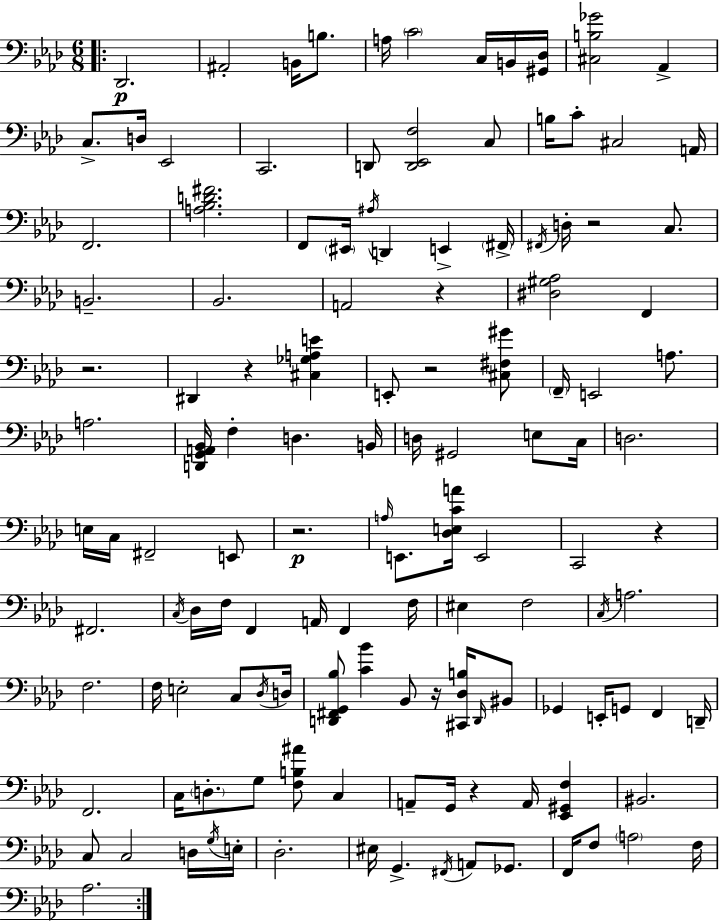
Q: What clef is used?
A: bass